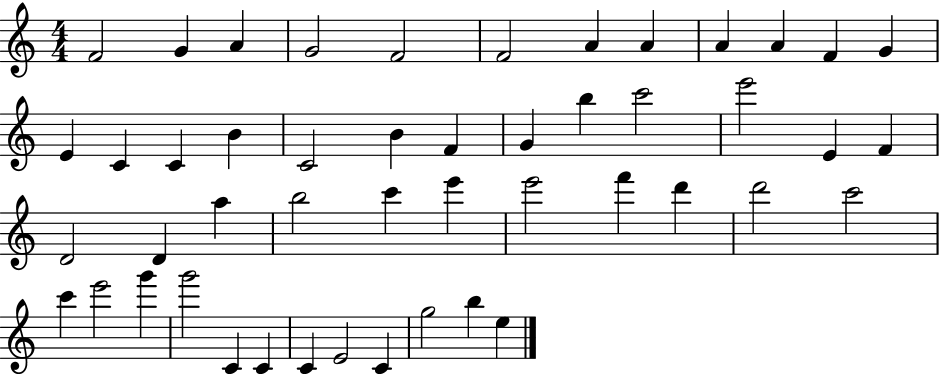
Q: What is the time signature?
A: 4/4